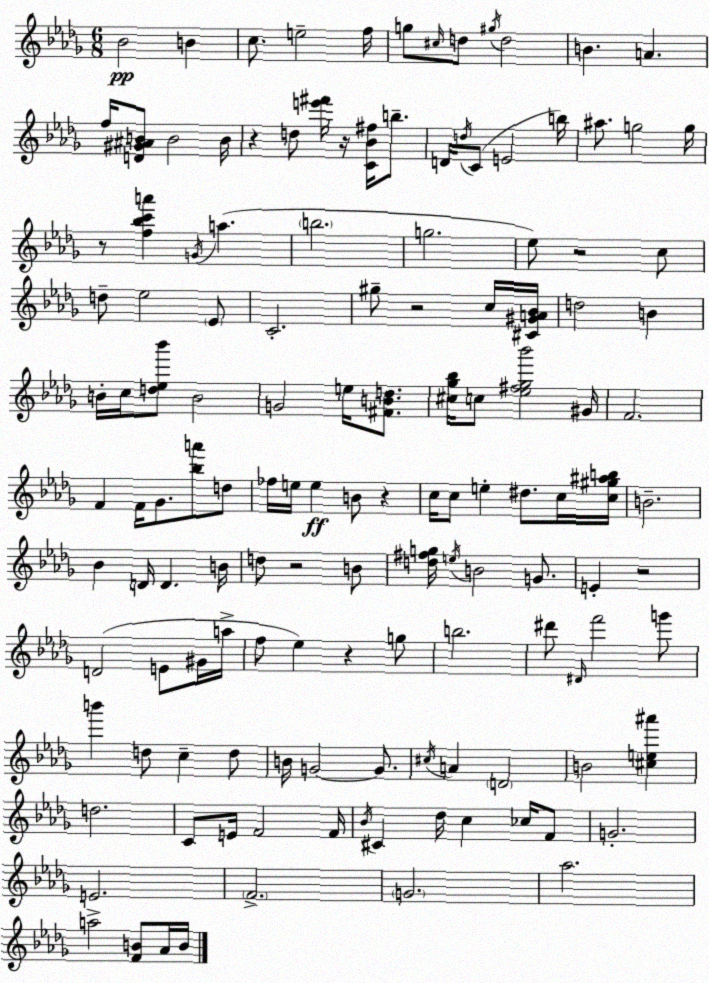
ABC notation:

X:1
T:
M:6/8
L:1/8
K:Bbm
!pp!B4 =B2 | c3/2 !tenuto!=e4 f/2 | =g {^c/2} =d {/^g/2} =d4 | =B3 =A3 |
f/2 [=D^G^A=B] =B4 =B/2 | z2 =d [=e'^f']/2 z/2 [CB^f]/2 !tenuto!=b3/2 | =D/2 {/=d/2} (C =E4 =b/2) | ^a3/2 =g4 =g/2 |
z [fbc'=a']2 {/=G/2} (=a3 | =b6 | =g6 | e) z4 c |
!tenuto!=d e4 E | .C6 | !tenuto!^g z4 c/2 [^C^G=AB]/2 | =d4 =B2 |
.=B/2 c/2 [=de_b'] =B4 | =G4 =e/2 [^F=B=d]3/2 | [^cgb]/2 =c [e^fgb']4 ^G/2 | F6 |
F2 F/2 G3/2 [b=a'] =d | _f/2 =e/2 !ff!=e2 =B z2 | c/2 c .=e2 ^d3/2 c/2 [c^g^a=b]/2 | !tenuto!=B6 |
B2 =D/2 =D3 =B/2 | =d z4 =B | [=d^f=g]/2 {/=e/2} =B4 =G3/2 | .=E2 z4 |
(=D4 =E ^G/2 !accent!=a/2 | f e2) z2 =g | =b6 | ^d' {^D/2} f'4 =g' |
=b'2 =d !tenuto!c2 =d | =B/2 =G4- =G3/2 | {/^c/2} =A2 =D4 | =B4 [^c=e^a']2 |
=d6 | C =E/2 F4 F/2 | {/B/2} ^C2 d/2 =c2 _c/2 F | .=G6 |
=E6 | !accent!F6 | =G6 | a6 |
!accent!=a4 [F=B] _A/2 =B/2 |]